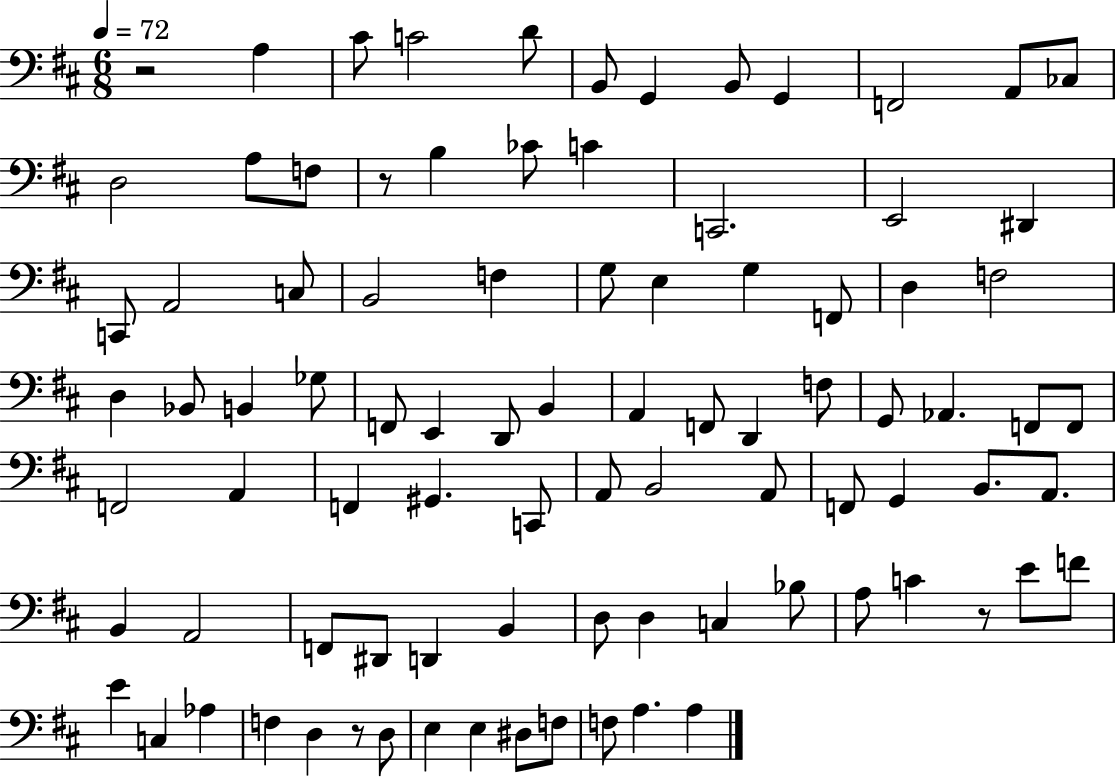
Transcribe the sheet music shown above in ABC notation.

X:1
T:
M:6/8
L:1/8
Q:1/4=72
K:D clef=bass
z4 A,2 | C =C4 D | B,, G,,2 B,, G,,2 | =F,,4 A,, _C, |
D,4 A, =F, | z B,2 _C =C2 | =C,,6 | E,,4 ^D,,2 |
=C,, A,,4 =C, | B,,4 =F,2 | G, E,2 G,2 =F,, | D,2 =F,4 |
D,2 _B,, =B,,2 _G, | =F,, E,,2 D,, B,,2 | A,,2 =F,, D,,2 =F, | G,, _A,,3 =F,, =F,, |
=F,,4 A,,2 | =F,,2 ^G,,3 =C,, | A,, B,,4 A,, | =F,, G,,2 B,,3/2 A,,3/2 |
B,,2 A,,4 | =F,, ^D,, =D,,2 B,,2 | D, D,2 =C,2 _B, | A, =C2 z E =F |
E2 =C,2 _A,2 | =F,2 D,2 z D, | E,2 E,2 ^D, =F, | =F, A,3 A,2 |]